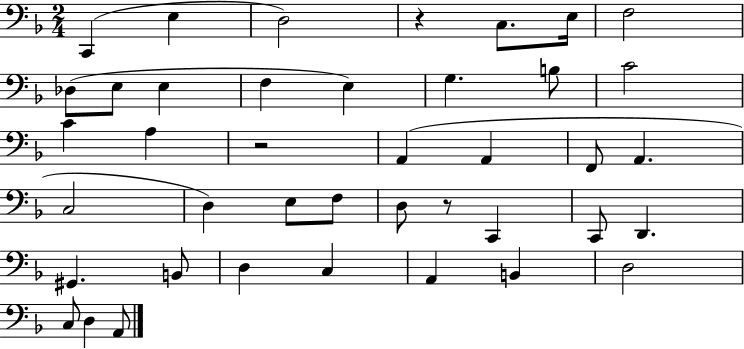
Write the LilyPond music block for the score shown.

{
  \clef bass
  \numericTimeSignature
  \time 2/4
  \key f \major
  c,4( e4 | d2) | r4 c8. e16 | f2 | \break des8( e8 e4 | f4 e4) | g4. b8 | c'2 | \break c'4 a4 | r2 | a,4( a,4 | f,8 a,4. | \break c2 | d4) e8 f8 | d8 r8 c,4 | c,8 d,4. | \break gis,4. b,8 | d4 c4 | a,4 b,4 | d2 | \break c8 d4 a,8 | \bar "|."
}